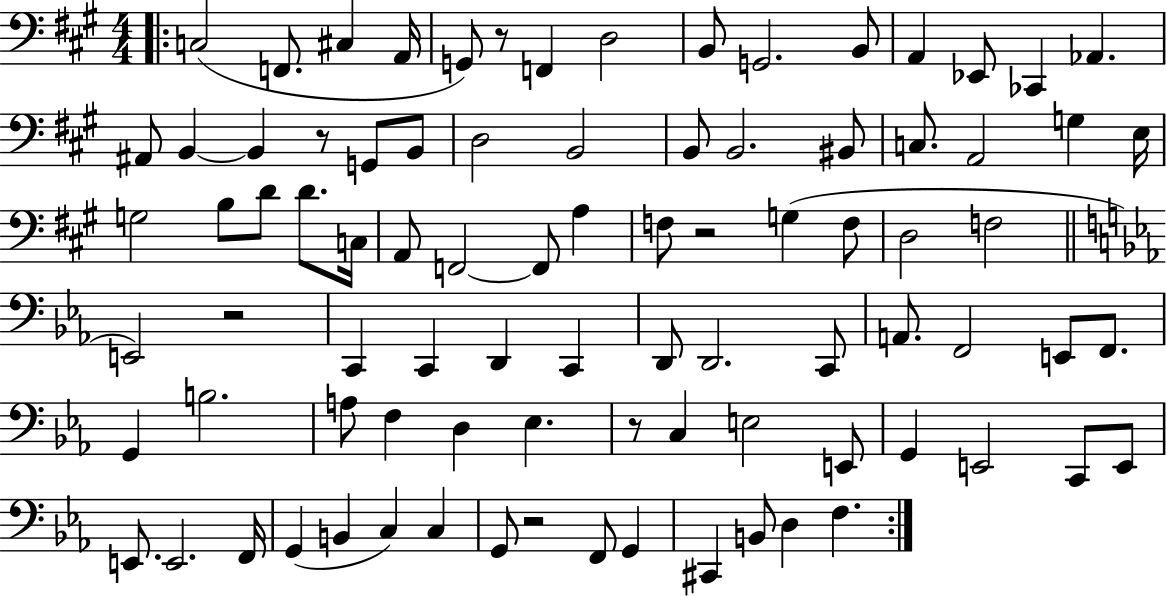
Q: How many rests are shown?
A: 6